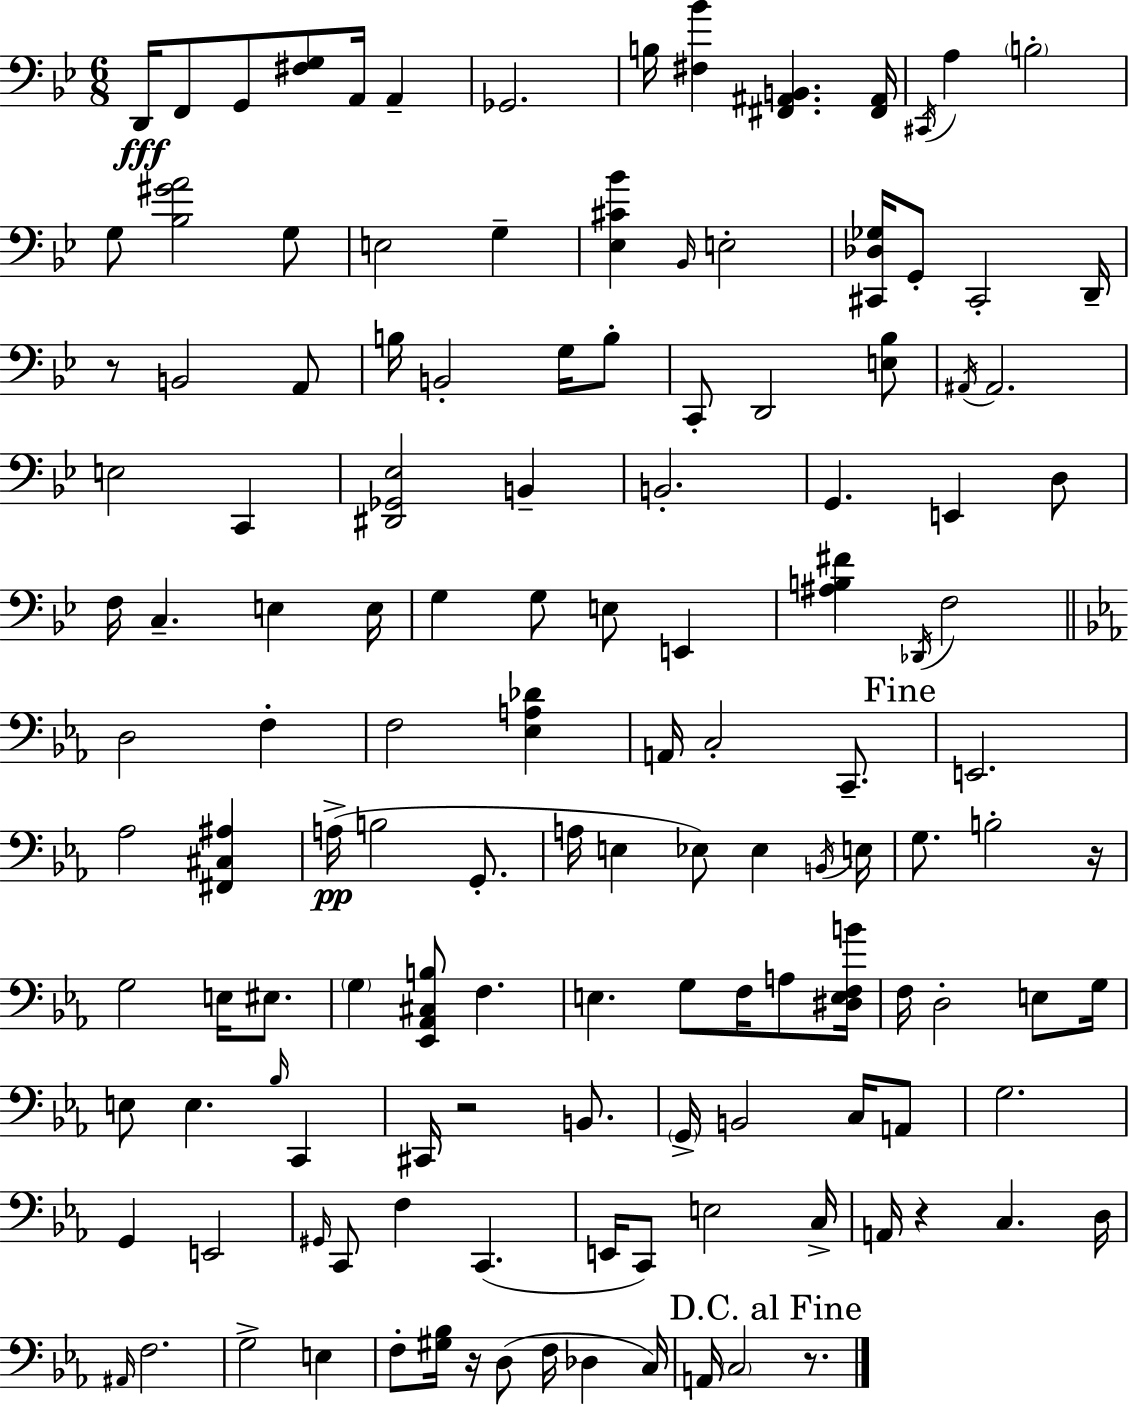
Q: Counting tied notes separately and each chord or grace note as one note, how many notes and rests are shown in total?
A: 134